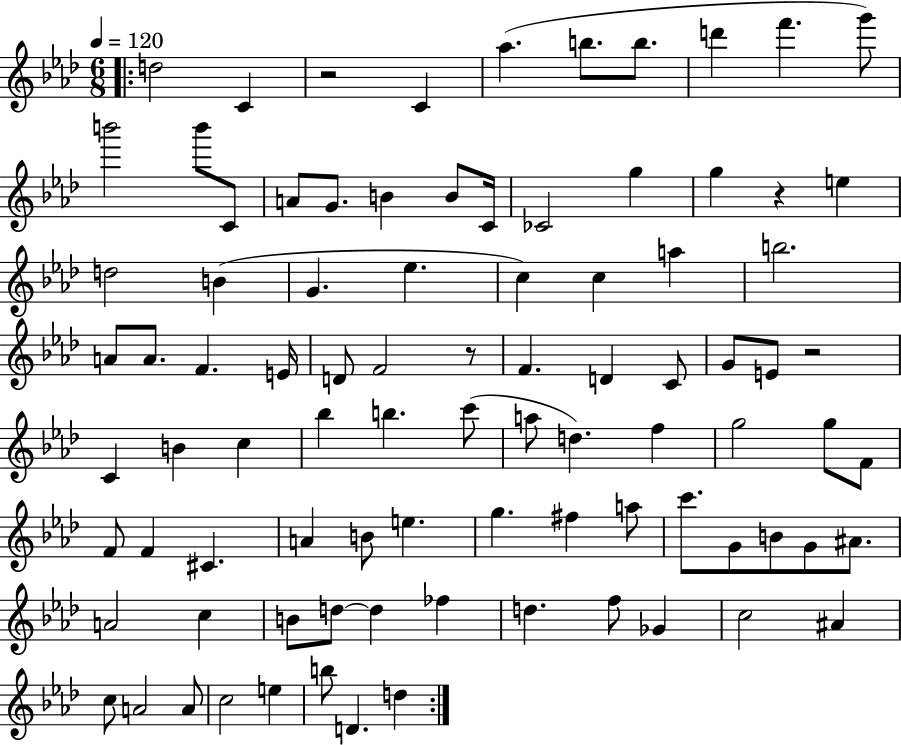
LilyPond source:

{
  \clef treble
  \numericTimeSignature
  \time 6/8
  \key aes \major
  \tempo 4 = 120
  \repeat volta 2 { \bar ".|:" d''2 c'4 | r2 c'4 | aes''4.( b''8. b''8. | d'''4 f'''4. g'''8) | \break b'''2 b'''8 c'8 | a'8 g'8. b'4 b'8 c'16 | ces'2 g''4 | g''4 r4 e''4 | \break d''2 b'4( | g'4. ees''4. | c''4) c''4 a''4 | b''2. | \break a'8 a'8. f'4. e'16 | d'8 f'2 r8 | f'4. d'4 c'8 | g'8 e'8 r2 | \break c'4 b'4 c''4 | bes''4 b''4. c'''8( | a''8 d''4.) f''4 | g''2 g''8 f'8 | \break f'8 f'4 cis'4. | a'4 b'8 e''4. | g''4. fis''4 a''8 | c'''8. g'8 b'8 g'8 ais'8. | \break a'2 c''4 | b'8 d''8~ d''4 fes''4 | d''4. f''8 ges'4 | c''2 ais'4 | \break c''8 a'2 a'8 | c''2 e''4 | b''8 d'4. d''4 | }
}